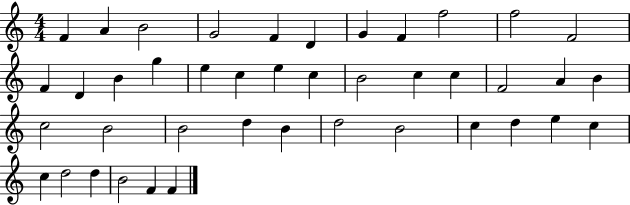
F4/q A4/q B4/h G4/h F4/q D4/q G4/q F4/q F5/h F5/h F4/h F4/q D4/q B4/q G5/q E5/q C5/q E5/q C5/q B4/h C5/q C5/q F4/h A4/q B4/q C5/h B4/h B4/h D5/q B4/q D5/h B4/h C5/q D5/q E5/q C5/q C5/q D5/h D5/q B4/h F4/q F4/q